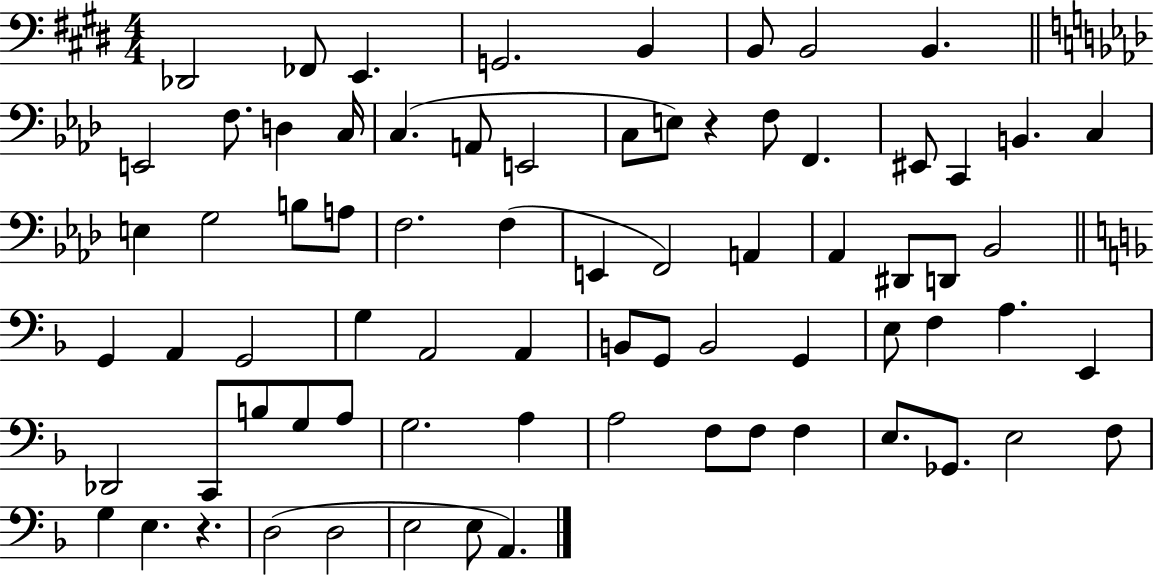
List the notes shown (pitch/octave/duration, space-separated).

Db2/h Fb2/e E2/q. G2/h. B2/q B2/e B2/h B2/q. E2/h F3/e. D3/q C3/s C3/q. A2/e E2/h C3/e E3/e R/q F3/e F2/q. E#2/e C2/q B2/q. C3/q E3/q G3/h B3/e A3/e F3/h. F3/q E2/q F2/h A2/q Ab2/q D#2/e D2/e Bb2/h G2/q A2/q G2/h G3/q A2/h A2/q B2/e G2/e B2/h G2/q E3/e F3/q A3/q. E2/q Db2/h C2/e B3/e G3/e A3/e G3/h. A3/q A3/h F3/e F3/e F3/q E3/e. Gb2/e. E3/h F3/e G3/q E3/q. R/q. D3/h D3/h E3/h E3/e A2/q.